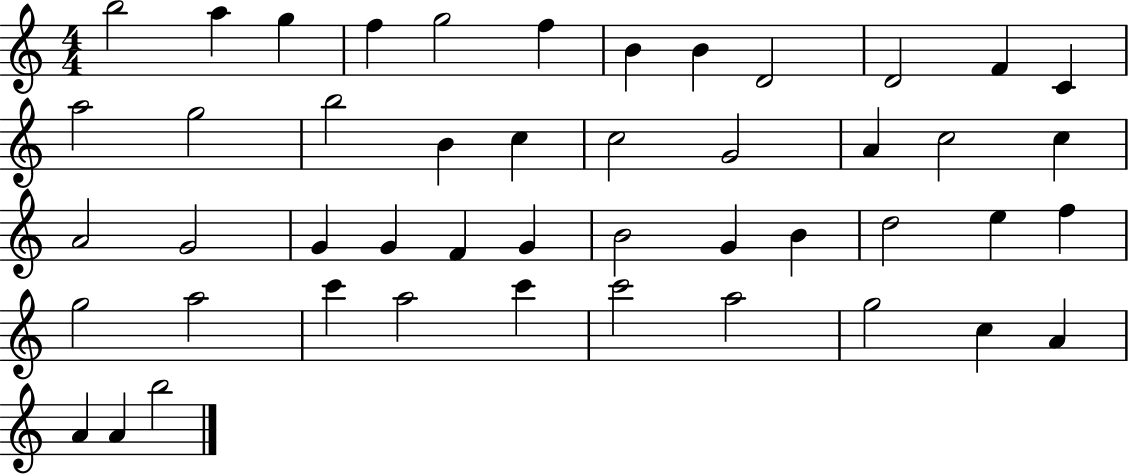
{
  \clef treble
  \numericTimeSignature
  \time 4/4
  \key c \major
  b''2 a''4 g''4 | f''4 g''2 f''4 | b'4 b'4 d'2 | d'2 f'4 c'4 | \break a''2 g''2 | b''2 b'4 c''4 | c''2 g'2 | a'4 c''2 c''4 | \break a'2 g'2 | g'4 g'4 f'4 g'4 | b'2 g'4 b'4 | d''2 e''4 f''4 | \break g''2 a''2 | c'''4 a''2 c'''4 | c'''2 a''2 | g''2 c''4 a'4 | \break a'4 a'4 b''2 | \bar "|."
}